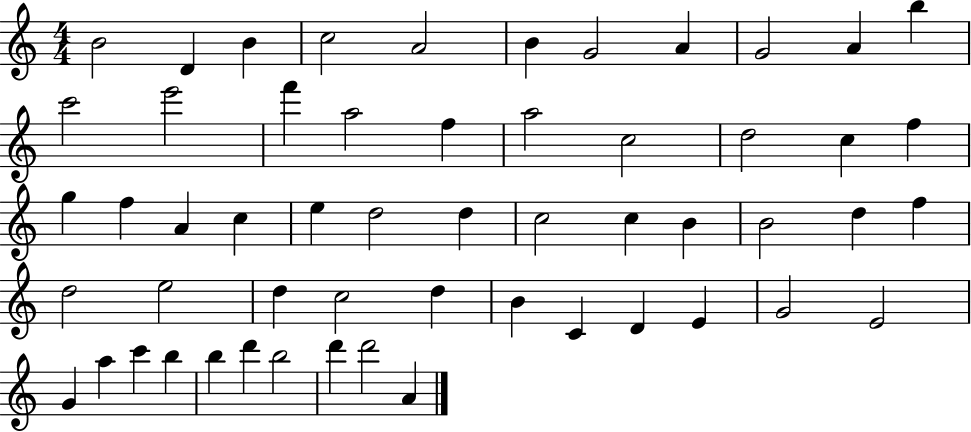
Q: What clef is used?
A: treble